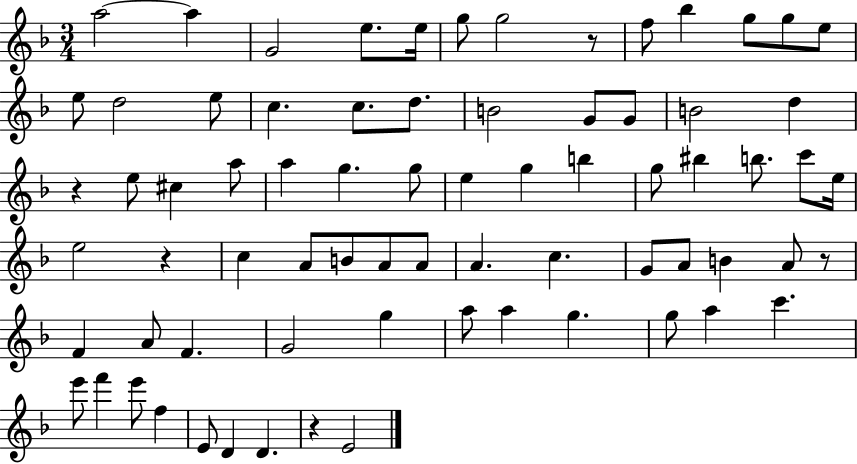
{
  \clef treble
  \numericTimeSignature
  \time 3/4
  \key f \major
  a''2~ a''4 | g'2 e''8. e''16 | g''8 g''2 r8 | f''8 bes''4 g''8 g''8 e''8 | \break e''8 d''2 e''8 | c''4. c''8. d''8. | b'2 g'8 g'8 | b'2 d''4 | \break r4 e''8 cis''4 a''8 | a''4 g''4. g''8 | e''4 g''4 b''4 | g''8 bis''4 b''8. c'''8 e''16 | \break e''2 r4 | c''4 a'8 b'8 a'8 a'8 | a'4. c''4. | g'8 a'8 b'4 a'8 r8 | \break f'4 a'8 f'4. | g'2 g''4 | a''8 a''4 g''4. | g''8 a''4 c'''4. | \break e'''8 f'''4 e'''8 f''4 | e'8 d'4 d'4. | r4 e'2 | \bar "|."
}